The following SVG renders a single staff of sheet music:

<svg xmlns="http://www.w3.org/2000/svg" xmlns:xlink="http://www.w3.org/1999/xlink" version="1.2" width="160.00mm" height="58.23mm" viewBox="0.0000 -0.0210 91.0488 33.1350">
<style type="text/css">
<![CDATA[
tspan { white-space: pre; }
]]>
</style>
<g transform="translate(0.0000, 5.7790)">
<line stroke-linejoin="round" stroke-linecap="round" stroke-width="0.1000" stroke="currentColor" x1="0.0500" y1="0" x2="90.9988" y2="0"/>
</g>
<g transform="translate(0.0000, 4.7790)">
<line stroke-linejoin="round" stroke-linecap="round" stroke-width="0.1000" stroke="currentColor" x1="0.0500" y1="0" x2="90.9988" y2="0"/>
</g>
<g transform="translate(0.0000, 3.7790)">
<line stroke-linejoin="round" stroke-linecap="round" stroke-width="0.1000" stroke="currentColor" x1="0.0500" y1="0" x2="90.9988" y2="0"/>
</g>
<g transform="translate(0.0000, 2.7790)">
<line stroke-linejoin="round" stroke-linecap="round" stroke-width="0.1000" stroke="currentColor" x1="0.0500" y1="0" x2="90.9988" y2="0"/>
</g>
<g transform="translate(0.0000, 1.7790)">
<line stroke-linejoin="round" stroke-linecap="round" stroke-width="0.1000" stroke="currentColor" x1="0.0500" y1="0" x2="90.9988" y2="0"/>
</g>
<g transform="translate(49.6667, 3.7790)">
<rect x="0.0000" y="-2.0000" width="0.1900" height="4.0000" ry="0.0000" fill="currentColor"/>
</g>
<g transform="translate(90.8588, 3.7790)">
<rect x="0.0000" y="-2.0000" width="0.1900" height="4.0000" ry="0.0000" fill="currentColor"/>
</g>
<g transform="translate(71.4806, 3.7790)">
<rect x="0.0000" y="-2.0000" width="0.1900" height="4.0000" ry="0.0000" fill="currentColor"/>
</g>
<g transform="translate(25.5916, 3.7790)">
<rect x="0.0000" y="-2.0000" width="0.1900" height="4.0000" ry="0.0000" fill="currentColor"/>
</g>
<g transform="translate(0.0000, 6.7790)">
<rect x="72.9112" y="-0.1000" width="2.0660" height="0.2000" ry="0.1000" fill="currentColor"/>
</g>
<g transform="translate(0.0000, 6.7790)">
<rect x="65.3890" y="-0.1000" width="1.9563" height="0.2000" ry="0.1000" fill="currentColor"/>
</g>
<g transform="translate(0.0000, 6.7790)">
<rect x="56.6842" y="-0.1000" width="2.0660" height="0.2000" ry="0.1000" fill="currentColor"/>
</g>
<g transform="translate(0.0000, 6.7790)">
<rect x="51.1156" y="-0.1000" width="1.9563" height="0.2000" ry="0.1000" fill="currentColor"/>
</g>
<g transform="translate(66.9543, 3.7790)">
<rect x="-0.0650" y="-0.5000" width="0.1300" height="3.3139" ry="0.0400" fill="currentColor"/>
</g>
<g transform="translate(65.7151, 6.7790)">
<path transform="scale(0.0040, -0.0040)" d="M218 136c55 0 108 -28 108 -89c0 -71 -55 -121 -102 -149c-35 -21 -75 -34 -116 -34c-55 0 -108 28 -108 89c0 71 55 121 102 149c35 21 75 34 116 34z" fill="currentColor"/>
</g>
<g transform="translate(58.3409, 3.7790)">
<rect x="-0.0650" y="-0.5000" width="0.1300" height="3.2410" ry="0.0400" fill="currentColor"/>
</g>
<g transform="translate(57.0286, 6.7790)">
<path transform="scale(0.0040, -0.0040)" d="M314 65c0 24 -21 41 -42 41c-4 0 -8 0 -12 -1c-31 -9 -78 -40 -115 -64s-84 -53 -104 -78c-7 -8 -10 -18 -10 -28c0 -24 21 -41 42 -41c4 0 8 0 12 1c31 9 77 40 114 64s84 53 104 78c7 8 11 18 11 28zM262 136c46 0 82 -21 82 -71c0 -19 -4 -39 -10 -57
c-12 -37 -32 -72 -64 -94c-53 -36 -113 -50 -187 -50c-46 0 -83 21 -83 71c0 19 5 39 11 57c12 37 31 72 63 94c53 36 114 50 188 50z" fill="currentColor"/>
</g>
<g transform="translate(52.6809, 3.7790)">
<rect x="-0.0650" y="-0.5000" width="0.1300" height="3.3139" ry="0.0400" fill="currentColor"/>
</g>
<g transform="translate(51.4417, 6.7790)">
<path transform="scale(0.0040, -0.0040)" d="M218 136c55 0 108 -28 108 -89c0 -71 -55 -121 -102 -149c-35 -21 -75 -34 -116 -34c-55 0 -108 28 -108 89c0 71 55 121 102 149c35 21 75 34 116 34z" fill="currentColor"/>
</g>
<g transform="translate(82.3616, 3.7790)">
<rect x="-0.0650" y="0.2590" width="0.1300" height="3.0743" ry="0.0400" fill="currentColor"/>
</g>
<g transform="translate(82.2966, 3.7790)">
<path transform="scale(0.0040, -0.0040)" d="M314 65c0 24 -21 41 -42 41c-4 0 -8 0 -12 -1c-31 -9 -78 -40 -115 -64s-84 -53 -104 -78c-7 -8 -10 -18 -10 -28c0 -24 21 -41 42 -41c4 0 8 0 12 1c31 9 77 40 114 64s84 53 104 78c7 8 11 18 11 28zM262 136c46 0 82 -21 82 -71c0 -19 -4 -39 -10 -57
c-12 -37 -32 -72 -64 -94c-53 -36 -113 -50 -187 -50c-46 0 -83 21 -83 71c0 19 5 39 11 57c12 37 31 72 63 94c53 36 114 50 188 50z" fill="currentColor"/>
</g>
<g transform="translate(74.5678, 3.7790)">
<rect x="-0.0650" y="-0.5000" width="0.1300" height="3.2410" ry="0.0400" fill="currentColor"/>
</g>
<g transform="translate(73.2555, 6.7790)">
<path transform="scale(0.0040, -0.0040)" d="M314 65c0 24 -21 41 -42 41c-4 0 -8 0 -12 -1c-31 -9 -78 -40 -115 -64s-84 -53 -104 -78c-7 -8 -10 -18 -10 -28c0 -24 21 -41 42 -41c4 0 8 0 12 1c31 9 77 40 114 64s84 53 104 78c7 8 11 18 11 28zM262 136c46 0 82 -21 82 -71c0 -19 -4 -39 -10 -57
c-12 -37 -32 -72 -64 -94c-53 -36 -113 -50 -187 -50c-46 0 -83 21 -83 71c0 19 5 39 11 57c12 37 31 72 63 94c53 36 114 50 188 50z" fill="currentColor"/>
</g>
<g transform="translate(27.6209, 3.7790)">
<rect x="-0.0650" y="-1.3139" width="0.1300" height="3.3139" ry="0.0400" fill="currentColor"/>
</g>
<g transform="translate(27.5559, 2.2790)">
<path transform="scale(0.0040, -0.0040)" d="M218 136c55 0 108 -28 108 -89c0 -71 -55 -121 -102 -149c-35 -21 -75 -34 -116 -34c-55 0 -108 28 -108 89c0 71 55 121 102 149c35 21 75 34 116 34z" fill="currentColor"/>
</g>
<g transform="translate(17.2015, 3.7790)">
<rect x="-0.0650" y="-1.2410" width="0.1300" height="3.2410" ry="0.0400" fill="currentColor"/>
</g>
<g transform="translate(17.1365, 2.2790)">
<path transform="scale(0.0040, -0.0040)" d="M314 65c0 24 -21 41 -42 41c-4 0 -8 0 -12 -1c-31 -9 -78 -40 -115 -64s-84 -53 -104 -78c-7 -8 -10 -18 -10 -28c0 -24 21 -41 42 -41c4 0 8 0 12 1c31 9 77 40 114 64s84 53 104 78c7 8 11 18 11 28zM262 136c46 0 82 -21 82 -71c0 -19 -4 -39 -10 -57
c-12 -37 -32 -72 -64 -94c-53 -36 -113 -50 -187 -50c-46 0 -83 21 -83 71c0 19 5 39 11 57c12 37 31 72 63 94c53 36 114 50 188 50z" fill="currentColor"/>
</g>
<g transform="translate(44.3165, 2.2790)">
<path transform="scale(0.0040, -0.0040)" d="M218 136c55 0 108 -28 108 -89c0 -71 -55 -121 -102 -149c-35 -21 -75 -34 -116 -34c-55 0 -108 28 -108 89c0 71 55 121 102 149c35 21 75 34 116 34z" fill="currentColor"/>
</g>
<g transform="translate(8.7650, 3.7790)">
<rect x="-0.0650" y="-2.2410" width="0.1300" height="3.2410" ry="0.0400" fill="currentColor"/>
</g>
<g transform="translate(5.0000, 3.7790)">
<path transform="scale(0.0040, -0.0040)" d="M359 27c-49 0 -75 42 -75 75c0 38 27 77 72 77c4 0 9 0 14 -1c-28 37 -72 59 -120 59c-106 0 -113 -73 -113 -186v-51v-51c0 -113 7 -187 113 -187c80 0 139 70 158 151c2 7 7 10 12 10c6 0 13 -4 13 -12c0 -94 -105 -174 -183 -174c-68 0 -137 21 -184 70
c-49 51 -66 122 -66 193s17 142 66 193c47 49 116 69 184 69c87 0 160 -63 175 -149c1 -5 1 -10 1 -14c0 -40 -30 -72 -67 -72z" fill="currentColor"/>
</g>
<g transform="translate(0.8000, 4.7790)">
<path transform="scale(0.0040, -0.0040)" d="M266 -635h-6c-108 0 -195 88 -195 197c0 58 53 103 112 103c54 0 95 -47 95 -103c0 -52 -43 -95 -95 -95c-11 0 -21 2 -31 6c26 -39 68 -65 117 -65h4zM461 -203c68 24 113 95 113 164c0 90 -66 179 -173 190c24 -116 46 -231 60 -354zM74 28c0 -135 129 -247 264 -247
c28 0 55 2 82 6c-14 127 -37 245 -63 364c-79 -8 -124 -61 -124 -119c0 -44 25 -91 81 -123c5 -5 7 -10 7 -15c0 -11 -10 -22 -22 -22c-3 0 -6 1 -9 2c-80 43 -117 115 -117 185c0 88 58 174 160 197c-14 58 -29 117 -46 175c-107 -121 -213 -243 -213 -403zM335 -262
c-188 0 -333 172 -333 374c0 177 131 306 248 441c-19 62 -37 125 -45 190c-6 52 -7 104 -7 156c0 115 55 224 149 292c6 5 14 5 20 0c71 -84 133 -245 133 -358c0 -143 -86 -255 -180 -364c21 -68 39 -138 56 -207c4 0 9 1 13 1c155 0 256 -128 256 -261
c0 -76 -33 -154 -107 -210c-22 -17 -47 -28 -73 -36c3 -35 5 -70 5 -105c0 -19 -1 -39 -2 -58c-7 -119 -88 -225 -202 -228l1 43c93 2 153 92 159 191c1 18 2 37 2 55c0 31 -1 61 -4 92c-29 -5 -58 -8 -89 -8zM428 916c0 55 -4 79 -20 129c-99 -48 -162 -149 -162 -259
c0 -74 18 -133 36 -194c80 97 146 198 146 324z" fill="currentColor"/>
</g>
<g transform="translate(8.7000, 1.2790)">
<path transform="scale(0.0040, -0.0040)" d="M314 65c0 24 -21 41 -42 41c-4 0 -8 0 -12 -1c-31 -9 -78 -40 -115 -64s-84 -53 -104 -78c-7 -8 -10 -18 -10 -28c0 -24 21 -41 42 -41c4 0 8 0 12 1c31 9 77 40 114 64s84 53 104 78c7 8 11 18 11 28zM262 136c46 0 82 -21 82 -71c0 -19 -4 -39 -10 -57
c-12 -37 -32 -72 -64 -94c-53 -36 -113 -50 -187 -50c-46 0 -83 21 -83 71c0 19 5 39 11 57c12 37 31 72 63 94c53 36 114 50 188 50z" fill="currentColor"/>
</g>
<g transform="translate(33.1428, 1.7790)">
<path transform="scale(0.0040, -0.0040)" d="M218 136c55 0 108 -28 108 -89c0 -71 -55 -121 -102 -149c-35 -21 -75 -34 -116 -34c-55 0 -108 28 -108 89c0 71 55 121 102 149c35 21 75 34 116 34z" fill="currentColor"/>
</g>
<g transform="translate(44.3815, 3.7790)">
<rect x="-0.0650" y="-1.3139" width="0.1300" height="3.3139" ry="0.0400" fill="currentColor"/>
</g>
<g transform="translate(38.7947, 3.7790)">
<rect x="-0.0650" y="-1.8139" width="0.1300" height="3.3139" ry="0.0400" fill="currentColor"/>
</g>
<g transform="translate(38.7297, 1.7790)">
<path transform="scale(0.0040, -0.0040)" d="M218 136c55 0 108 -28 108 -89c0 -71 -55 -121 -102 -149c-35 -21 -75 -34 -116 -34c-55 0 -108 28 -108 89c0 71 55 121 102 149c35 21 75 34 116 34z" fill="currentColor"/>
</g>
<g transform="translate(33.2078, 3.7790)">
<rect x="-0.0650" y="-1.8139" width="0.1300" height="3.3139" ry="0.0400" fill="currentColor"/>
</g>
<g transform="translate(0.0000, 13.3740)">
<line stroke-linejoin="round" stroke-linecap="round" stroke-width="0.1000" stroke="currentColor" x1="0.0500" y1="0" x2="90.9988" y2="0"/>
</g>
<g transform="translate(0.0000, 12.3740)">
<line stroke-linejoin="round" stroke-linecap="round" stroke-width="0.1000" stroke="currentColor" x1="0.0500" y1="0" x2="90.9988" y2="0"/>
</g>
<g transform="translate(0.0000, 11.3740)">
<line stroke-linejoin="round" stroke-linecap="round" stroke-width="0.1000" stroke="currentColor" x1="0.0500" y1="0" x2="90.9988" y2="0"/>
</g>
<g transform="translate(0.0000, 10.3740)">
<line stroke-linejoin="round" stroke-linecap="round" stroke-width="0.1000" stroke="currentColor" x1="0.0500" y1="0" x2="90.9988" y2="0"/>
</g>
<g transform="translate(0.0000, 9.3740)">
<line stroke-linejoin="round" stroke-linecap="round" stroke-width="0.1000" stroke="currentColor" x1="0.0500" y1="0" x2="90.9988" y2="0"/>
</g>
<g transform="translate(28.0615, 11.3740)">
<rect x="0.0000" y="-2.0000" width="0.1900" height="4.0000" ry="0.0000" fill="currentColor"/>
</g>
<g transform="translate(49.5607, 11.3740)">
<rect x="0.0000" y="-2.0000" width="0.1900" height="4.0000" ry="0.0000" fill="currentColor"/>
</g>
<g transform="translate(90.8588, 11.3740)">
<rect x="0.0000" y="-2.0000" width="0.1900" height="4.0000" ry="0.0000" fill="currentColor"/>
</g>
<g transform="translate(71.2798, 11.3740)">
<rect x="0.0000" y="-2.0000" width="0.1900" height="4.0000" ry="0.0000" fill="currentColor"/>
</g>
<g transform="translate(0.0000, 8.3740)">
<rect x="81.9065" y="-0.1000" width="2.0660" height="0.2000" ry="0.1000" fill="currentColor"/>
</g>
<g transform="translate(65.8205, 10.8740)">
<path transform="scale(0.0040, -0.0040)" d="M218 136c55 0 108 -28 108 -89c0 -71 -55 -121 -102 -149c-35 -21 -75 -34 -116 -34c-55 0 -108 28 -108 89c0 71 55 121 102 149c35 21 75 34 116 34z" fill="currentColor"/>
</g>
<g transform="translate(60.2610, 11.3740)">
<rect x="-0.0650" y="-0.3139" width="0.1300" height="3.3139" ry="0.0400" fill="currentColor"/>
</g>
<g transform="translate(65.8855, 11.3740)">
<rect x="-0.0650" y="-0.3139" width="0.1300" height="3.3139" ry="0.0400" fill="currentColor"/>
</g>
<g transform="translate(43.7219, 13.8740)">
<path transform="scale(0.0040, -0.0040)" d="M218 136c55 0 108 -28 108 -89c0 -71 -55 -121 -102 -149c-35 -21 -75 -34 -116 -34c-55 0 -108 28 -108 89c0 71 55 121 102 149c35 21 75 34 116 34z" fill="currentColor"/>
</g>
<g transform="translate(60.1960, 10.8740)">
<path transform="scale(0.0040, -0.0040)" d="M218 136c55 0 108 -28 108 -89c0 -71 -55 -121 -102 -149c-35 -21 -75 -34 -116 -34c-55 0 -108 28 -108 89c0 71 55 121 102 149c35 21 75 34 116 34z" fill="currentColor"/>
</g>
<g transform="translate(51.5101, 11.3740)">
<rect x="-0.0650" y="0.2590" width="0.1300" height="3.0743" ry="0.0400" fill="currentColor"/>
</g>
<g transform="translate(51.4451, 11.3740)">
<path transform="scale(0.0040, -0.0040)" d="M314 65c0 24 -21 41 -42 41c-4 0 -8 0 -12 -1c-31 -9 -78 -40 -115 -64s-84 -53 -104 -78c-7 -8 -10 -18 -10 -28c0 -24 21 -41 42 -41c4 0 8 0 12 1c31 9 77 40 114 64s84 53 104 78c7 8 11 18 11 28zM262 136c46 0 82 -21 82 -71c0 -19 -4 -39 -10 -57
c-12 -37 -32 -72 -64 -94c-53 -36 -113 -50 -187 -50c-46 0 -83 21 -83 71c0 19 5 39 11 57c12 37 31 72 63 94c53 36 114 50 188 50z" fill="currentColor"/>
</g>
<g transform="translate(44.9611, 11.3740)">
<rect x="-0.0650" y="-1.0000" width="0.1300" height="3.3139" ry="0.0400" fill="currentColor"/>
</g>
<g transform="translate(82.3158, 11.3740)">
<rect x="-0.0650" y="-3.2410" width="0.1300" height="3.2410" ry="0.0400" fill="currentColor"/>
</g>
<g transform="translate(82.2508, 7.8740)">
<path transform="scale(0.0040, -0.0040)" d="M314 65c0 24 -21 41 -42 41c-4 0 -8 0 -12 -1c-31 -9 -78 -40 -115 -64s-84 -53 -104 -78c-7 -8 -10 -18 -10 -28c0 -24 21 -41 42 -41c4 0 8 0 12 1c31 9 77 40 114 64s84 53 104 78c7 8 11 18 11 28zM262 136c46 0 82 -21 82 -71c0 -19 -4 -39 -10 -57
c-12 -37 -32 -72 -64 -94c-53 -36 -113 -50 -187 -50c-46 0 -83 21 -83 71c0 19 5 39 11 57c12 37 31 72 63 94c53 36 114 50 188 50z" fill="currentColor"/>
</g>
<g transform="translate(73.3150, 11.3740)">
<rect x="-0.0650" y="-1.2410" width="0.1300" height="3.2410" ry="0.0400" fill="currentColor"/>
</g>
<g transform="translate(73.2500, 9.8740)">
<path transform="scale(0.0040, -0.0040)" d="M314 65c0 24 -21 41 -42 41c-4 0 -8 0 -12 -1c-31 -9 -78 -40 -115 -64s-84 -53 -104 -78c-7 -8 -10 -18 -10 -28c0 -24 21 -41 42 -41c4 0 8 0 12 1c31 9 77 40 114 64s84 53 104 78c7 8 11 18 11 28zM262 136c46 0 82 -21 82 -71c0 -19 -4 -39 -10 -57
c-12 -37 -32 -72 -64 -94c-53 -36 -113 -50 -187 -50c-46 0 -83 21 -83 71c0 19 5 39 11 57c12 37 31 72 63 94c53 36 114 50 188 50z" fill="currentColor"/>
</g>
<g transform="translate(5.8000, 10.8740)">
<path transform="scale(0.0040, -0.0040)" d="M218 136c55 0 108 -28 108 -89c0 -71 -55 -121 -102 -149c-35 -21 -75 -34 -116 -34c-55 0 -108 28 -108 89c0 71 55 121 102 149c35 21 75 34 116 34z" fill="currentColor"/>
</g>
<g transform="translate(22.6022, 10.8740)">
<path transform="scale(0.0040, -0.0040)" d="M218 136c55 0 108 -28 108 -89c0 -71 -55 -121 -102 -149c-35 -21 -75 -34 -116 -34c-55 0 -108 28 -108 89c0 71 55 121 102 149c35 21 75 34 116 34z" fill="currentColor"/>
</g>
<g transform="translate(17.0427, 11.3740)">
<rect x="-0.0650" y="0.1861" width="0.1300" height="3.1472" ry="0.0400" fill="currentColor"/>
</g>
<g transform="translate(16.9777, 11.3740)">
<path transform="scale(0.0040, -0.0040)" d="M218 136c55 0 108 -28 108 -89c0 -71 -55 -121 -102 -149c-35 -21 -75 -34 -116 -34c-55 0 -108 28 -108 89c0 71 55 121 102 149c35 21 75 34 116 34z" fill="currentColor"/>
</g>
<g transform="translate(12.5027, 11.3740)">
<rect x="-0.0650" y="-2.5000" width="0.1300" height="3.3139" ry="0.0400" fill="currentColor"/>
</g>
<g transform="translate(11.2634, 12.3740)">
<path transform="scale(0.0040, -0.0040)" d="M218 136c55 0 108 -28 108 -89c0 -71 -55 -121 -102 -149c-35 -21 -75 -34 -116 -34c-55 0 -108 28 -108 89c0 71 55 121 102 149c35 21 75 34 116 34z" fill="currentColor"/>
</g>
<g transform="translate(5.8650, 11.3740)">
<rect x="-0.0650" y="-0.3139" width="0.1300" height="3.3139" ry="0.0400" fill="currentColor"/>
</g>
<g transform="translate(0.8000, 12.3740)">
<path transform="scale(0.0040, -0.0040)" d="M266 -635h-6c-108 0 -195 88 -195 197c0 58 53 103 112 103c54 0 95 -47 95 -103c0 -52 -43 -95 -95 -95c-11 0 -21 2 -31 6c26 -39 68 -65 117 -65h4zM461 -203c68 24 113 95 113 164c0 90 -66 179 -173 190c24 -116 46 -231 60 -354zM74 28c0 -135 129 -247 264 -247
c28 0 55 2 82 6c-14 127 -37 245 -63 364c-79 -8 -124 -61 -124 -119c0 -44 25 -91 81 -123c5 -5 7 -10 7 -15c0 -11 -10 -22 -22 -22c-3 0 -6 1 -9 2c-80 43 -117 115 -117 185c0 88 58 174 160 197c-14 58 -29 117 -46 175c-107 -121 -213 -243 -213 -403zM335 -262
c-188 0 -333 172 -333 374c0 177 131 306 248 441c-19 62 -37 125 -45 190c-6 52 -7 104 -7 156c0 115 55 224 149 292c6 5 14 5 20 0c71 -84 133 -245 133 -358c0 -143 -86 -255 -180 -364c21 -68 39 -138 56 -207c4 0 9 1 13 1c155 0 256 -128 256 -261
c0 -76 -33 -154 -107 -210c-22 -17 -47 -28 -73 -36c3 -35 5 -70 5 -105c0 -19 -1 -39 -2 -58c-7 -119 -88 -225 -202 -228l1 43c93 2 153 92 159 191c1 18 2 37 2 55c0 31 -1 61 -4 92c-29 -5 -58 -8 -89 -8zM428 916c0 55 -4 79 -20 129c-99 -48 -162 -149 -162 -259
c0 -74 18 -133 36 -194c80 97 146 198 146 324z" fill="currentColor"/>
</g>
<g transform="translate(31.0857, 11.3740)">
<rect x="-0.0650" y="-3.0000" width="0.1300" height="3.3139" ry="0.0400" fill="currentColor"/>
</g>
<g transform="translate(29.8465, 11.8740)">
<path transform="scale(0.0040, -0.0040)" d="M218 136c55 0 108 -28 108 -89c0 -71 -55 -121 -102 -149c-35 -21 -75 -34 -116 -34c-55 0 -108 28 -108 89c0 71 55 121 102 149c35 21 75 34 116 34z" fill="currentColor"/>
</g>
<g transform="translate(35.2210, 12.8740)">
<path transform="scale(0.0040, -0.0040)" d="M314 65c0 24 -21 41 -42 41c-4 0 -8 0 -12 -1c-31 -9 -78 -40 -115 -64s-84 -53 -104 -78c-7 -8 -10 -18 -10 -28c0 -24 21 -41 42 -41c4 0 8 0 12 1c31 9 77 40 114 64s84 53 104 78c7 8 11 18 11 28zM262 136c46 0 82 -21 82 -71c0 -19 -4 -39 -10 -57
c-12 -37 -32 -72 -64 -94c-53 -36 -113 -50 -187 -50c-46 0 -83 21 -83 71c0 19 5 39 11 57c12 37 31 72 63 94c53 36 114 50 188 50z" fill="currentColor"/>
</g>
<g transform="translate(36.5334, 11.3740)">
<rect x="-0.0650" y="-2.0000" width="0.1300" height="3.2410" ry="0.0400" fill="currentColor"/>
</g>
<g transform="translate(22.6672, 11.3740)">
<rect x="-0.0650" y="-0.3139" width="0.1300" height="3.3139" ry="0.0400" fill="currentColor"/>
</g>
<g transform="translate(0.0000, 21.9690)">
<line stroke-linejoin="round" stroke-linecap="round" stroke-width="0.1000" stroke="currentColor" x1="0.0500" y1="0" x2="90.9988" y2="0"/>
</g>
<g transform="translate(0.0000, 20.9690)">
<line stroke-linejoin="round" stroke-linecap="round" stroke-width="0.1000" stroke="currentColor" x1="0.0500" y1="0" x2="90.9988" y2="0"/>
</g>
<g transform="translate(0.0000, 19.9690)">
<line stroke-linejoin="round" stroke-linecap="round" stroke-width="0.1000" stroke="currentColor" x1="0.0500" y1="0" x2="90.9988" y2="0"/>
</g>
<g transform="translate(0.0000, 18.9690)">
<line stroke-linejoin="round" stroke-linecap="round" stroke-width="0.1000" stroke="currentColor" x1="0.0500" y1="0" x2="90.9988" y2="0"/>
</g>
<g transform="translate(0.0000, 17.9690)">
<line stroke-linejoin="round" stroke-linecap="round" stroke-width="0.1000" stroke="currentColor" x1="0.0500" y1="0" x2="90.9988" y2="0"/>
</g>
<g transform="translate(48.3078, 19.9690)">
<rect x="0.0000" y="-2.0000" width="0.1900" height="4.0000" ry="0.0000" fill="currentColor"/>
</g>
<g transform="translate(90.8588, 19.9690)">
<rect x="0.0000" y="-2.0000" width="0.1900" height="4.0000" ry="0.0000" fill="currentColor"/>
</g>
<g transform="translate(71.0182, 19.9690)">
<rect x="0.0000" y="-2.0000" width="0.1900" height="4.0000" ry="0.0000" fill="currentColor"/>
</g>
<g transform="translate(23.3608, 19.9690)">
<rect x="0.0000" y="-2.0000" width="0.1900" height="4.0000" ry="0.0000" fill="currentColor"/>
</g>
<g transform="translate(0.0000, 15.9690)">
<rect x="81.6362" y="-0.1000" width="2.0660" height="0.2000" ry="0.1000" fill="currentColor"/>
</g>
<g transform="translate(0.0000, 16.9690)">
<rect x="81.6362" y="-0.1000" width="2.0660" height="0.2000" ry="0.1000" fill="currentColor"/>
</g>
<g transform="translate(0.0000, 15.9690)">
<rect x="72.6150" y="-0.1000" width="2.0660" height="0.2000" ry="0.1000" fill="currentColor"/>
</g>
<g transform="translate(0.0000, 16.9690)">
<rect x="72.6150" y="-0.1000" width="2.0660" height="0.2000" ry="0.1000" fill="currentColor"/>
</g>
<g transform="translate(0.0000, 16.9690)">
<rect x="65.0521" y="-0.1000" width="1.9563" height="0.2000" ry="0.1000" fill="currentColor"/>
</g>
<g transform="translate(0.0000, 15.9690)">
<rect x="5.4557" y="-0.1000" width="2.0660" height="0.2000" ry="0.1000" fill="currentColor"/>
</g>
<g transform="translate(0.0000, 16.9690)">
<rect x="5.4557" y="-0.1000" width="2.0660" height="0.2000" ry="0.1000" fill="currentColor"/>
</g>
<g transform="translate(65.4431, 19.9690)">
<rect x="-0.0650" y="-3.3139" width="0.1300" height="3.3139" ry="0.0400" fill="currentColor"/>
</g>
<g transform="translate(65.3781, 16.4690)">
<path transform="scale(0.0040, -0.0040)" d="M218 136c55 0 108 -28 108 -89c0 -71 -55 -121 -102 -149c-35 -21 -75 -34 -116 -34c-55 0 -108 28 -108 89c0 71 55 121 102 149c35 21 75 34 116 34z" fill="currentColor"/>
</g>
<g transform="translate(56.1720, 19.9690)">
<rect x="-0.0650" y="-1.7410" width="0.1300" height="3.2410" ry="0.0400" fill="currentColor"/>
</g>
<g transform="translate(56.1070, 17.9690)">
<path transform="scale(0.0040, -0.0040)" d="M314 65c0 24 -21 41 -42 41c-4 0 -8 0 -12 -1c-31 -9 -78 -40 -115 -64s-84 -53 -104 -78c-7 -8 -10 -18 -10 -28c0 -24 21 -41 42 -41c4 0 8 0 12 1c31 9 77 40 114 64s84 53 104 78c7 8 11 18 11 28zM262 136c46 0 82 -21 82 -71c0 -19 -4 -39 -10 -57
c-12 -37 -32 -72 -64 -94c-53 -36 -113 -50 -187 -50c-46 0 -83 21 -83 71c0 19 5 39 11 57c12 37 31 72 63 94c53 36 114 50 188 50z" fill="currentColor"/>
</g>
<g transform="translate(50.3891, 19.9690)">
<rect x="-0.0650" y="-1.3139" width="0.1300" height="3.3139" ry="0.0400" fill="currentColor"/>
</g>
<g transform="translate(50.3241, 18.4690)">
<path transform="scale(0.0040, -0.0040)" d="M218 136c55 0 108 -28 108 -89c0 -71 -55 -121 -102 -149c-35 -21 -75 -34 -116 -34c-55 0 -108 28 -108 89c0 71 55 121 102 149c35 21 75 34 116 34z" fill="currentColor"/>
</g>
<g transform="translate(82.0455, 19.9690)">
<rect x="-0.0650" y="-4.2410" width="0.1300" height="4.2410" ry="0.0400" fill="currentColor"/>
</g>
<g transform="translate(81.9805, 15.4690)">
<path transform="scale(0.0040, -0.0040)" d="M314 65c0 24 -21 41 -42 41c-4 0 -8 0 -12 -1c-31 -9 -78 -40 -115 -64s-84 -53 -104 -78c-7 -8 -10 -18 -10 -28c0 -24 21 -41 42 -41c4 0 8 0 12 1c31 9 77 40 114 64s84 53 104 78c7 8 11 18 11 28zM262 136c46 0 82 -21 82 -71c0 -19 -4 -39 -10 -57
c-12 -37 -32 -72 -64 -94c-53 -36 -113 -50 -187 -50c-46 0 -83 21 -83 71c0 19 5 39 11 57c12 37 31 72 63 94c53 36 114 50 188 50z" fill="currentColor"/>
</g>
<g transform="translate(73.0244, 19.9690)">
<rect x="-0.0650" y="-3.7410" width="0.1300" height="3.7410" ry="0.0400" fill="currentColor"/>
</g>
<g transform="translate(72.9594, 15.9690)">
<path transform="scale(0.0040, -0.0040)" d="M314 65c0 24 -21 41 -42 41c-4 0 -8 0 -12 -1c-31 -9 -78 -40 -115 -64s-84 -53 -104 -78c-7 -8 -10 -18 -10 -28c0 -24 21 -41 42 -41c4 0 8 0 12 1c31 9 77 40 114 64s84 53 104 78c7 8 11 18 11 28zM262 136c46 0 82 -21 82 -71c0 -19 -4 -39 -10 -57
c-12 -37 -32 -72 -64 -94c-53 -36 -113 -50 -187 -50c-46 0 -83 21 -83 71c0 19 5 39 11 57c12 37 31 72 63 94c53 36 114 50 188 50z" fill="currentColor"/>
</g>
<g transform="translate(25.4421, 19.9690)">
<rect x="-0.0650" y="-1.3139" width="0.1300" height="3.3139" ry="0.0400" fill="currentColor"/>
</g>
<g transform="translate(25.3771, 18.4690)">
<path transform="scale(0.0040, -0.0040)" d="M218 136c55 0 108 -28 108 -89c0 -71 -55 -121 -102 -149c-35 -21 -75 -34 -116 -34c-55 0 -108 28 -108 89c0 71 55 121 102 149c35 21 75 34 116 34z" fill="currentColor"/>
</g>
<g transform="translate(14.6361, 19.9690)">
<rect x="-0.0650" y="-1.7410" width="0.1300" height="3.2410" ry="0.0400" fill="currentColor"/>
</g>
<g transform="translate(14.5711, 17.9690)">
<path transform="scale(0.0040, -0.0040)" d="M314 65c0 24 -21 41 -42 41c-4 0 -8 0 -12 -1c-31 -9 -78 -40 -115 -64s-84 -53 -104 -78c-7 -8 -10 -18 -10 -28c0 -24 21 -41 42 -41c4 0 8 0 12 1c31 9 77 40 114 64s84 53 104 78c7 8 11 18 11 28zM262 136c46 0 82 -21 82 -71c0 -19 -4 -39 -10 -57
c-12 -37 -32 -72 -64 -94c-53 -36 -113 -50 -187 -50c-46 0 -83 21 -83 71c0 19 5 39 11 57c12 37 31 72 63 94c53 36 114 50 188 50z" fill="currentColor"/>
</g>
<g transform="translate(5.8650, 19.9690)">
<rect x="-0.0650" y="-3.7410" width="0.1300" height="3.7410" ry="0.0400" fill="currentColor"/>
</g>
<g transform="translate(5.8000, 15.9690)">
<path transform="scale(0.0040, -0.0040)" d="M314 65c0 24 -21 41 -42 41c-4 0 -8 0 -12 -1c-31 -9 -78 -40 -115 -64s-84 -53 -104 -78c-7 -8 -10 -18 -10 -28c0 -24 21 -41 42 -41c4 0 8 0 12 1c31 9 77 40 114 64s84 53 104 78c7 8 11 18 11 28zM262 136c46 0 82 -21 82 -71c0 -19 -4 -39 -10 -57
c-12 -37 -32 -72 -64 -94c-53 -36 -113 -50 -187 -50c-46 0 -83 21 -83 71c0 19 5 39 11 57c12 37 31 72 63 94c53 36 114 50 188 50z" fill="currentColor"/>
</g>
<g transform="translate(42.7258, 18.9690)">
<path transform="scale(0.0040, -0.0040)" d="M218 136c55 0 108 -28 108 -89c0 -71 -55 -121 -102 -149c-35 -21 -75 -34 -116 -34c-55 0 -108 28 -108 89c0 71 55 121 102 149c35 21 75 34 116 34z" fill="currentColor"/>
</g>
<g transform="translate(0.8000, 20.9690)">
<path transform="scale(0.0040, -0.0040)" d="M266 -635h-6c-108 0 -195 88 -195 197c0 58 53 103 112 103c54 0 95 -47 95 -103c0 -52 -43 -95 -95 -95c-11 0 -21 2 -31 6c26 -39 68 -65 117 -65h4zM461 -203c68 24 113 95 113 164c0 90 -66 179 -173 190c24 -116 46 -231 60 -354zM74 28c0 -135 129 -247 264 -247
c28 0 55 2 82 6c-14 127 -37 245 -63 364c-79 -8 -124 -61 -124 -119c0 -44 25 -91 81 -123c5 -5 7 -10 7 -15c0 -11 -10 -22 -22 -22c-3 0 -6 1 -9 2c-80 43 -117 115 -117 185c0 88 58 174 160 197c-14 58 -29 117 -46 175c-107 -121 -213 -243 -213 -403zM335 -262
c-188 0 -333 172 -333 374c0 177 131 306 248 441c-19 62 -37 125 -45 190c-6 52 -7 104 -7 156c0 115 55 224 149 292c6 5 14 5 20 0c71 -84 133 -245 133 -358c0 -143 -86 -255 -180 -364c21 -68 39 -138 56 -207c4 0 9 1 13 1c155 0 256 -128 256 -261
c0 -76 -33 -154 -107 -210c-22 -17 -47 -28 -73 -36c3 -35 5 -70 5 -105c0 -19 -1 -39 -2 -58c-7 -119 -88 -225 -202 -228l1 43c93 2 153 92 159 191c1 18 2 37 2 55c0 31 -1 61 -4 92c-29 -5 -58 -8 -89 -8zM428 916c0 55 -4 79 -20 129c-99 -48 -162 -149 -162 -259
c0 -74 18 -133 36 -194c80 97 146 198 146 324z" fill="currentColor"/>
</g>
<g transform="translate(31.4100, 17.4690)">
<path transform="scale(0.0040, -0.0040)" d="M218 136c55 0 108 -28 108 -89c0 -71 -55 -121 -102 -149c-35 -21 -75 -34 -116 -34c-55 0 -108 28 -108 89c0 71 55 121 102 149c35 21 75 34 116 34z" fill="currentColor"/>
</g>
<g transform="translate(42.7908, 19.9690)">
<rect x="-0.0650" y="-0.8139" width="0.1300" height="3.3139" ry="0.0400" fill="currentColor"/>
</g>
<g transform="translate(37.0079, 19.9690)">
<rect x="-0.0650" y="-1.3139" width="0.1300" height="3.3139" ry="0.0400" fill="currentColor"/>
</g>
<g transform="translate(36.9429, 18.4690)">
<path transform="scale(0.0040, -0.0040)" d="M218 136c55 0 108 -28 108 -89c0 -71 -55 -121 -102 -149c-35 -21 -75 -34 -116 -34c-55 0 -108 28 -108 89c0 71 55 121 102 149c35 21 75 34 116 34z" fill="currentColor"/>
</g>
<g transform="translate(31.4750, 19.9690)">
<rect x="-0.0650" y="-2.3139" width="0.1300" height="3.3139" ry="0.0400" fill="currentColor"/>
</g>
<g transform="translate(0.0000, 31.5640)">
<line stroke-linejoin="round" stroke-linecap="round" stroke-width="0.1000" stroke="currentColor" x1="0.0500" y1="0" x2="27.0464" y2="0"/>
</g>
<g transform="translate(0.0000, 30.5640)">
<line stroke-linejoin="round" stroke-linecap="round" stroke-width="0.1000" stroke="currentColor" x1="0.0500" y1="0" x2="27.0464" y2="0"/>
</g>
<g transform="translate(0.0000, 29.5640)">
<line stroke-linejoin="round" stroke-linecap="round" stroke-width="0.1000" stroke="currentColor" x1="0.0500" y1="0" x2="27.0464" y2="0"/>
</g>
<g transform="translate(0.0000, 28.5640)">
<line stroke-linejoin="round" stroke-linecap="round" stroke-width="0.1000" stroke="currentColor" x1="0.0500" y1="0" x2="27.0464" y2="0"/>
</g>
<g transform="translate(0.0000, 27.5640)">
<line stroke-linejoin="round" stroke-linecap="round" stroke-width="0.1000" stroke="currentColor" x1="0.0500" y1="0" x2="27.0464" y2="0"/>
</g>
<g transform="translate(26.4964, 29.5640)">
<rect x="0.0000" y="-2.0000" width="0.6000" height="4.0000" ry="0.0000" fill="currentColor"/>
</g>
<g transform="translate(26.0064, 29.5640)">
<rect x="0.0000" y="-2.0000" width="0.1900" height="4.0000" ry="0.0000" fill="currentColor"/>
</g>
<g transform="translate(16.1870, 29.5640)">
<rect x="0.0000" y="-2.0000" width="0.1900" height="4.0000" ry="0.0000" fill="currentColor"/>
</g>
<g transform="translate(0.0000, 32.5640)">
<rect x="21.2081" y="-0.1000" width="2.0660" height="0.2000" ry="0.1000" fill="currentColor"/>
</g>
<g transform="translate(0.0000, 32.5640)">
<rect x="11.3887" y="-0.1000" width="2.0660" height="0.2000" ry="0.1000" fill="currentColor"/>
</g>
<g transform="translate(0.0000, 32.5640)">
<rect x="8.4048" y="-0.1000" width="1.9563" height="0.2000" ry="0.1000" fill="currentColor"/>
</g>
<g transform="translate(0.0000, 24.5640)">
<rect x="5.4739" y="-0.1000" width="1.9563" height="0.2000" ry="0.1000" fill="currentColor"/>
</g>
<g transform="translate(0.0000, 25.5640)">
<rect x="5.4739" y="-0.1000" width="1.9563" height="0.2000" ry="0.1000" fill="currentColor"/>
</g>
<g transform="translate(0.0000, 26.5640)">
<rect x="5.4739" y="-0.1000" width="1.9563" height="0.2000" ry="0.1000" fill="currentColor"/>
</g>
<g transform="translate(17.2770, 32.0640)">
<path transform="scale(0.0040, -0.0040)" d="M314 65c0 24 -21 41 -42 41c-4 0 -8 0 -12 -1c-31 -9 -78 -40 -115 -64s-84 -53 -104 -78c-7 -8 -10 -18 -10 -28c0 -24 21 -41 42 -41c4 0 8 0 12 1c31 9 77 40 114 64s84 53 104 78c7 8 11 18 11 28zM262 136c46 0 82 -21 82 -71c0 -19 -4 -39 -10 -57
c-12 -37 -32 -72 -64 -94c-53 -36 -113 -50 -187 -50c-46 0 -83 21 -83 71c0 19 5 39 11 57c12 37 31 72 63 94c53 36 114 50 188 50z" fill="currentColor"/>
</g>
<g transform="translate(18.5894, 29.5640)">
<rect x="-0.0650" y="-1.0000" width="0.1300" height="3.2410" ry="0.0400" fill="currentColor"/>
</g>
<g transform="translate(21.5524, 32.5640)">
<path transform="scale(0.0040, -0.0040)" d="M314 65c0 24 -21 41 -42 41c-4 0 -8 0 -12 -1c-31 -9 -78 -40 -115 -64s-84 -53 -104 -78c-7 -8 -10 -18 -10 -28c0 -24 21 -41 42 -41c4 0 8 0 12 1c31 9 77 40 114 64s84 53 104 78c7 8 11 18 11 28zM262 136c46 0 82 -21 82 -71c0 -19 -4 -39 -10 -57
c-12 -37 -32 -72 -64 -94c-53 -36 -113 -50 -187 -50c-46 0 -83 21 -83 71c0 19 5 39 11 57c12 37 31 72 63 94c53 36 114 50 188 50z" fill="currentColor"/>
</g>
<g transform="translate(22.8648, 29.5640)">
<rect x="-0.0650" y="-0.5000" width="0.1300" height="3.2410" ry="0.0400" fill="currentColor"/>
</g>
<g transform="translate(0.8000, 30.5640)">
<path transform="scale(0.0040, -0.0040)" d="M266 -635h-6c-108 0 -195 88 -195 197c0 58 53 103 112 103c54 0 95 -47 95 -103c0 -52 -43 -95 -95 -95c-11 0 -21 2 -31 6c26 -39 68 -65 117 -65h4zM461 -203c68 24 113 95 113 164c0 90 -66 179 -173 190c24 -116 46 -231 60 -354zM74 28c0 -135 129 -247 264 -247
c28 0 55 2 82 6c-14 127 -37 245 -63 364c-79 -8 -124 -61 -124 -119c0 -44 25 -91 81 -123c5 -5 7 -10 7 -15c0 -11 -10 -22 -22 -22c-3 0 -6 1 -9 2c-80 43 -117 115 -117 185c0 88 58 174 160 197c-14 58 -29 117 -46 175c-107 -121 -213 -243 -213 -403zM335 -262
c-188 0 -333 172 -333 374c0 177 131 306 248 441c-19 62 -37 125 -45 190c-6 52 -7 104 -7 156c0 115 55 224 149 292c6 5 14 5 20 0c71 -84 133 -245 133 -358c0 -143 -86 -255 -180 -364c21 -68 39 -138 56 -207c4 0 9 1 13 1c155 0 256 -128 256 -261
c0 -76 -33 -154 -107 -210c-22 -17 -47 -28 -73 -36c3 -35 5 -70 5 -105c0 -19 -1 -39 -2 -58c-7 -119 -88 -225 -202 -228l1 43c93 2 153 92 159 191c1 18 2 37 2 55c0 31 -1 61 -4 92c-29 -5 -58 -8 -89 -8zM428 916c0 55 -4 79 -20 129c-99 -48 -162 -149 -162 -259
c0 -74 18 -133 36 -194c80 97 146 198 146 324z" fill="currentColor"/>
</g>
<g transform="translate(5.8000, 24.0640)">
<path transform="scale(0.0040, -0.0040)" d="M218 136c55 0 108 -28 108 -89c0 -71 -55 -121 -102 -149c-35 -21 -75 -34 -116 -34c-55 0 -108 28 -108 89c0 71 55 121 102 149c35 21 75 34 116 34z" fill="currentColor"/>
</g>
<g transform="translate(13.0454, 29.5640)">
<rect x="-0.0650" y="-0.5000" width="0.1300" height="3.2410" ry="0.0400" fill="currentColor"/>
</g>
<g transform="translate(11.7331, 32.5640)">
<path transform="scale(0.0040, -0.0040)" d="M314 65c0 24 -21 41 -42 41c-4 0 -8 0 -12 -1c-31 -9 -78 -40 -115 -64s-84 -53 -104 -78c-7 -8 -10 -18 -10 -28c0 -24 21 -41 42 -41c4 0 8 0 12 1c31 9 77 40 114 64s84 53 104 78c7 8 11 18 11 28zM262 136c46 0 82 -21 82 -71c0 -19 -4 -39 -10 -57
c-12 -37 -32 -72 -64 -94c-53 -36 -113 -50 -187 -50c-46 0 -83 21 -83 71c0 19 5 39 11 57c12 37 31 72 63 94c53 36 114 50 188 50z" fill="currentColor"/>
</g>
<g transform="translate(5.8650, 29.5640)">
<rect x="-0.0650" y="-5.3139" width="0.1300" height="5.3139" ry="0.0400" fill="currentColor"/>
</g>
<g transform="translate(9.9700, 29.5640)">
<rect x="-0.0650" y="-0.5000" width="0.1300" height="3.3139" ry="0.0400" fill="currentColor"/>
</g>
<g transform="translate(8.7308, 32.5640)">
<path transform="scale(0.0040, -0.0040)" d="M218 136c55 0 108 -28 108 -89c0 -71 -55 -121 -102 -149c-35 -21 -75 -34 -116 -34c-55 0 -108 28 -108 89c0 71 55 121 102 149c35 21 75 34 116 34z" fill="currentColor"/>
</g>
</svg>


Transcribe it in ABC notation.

X:1
T:
M:C
L:1/8
K:C
g4 e4 | e2 f2 f2 e2 | C2 C4 C2 | C4 B4 |
c2 G2 B2 c2 | A2 F4 D2 | B4 c2 c2 | e4 b4 |
c'4 f4 | e2 g2 e2 d2 | e2 f4 b2 | c'4 d'4 |
f'2 C2 C4 | D4 C4 |]